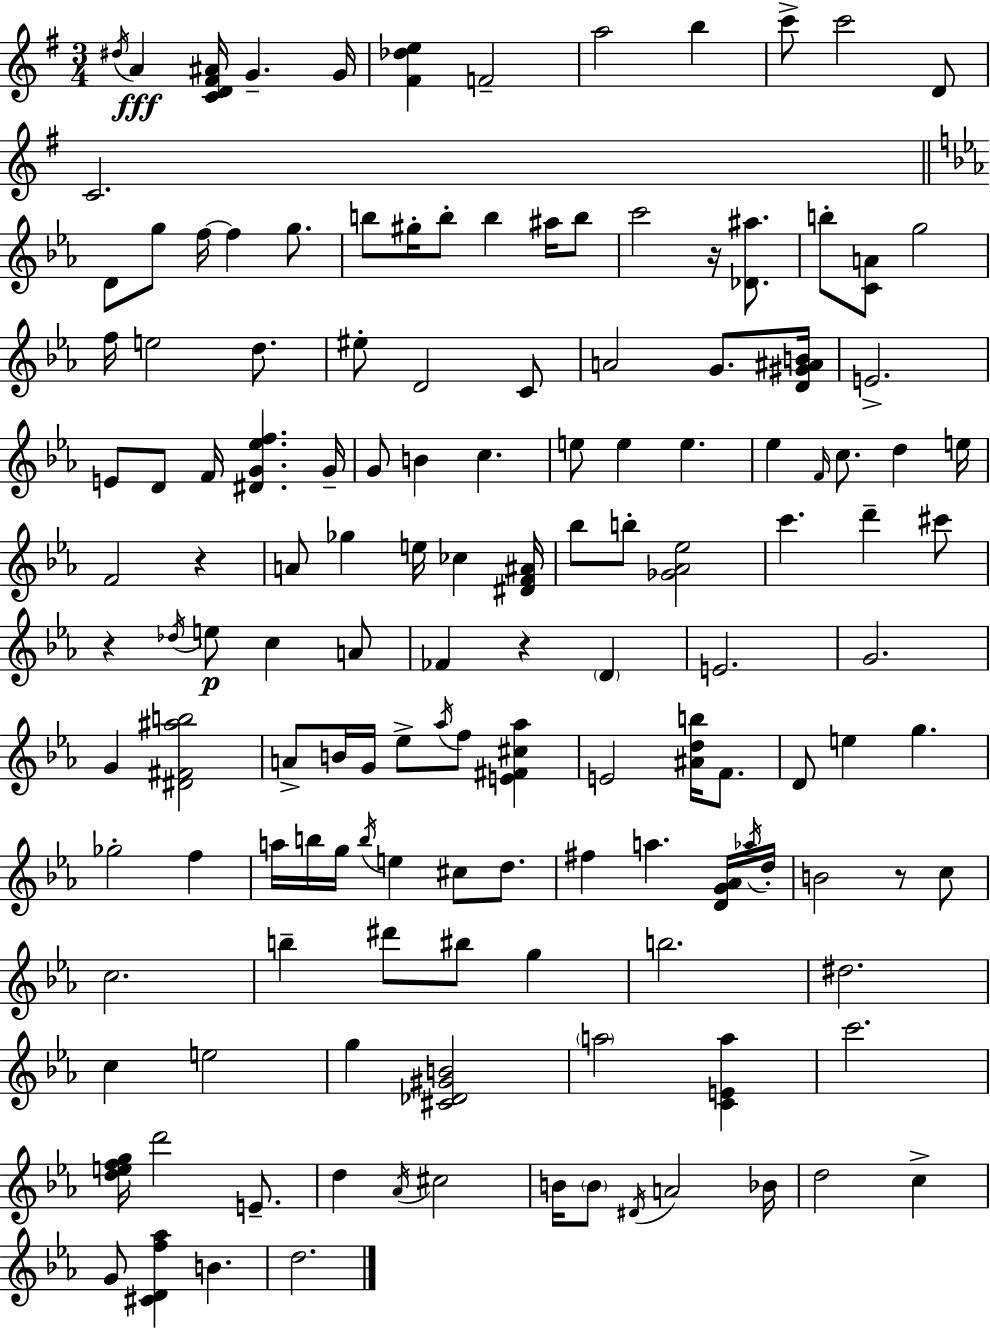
{D#5/s} A4/q [C4,D4,F#4,A#4]/s G4/q. G4/s [F#4,Db5,E5]/q F4/h A5/h B5/q C6/e C6/h D4/e C4/h. D4/e G5/e F5/s F5/q G5/e. B5/e G#5/s B5/e B5/q A#5/s B5/e C6/h R/s [Db4,A#5]/e. B5/e [C4,A4]/e G5/h F5/s E5/h D5/e. E#5/e D4/h C4/e A4/h G4/e. [D4,G#4,A#4,B4]/s E4/h. E4/e D4/e F4/s [D#4,G4,Eb5,F5]/q. G4/s G4/e B4/q C5/q. E5/e E5/q E5/q. Eb5/q {F4/s} C5/e. D5/q E5/s F4/h R/q A4/e Gb5/q E5/s Cb5/q [D#4,F4,A#4]/s Bb5/e B5/e [Gb4,Ab4,Eb5]/h C6/q. D6/q C#6/e R/q {Db5/s} E5/e C5/q A4/e Fb4/q R/q D4/q E4/h. G4/h. G4/q [D#4,F#4,A#5,B5]/h A4/e B4/s G4/s Eb5/e {Ab5/s} F5/e [E4,F#4,C#5,Ab5]/q E4/h [A#4,D5,B5]/s F4/e. D4/e E5/q G5/q. Gb5/h F5/q A5/s B5/s G5/s {B5/s} E5/q C#5/e D5/e. F#5/q A5/q. [D4,G4,Ab4]/s {Ab5/s} D5/s B4/h R/e C5/e C5/h. B5/q D#6/e B#5/e G5/q B5/h. D#5/h. C5/q E5/h G5/q [C#4,Db4,G#4,B4]/h A5/h [C4,E4,A5]/q C6/h. [D5,E5,F5,G5]/s D6/h E4/e. D5/q {Ab4/s} C#5/h B4/s B4/e {D#4/s} A4/h Bb4/s D5/h C5/q G4/e [C#4,D4,F5,Ab5]/q B4/q. D5/h.